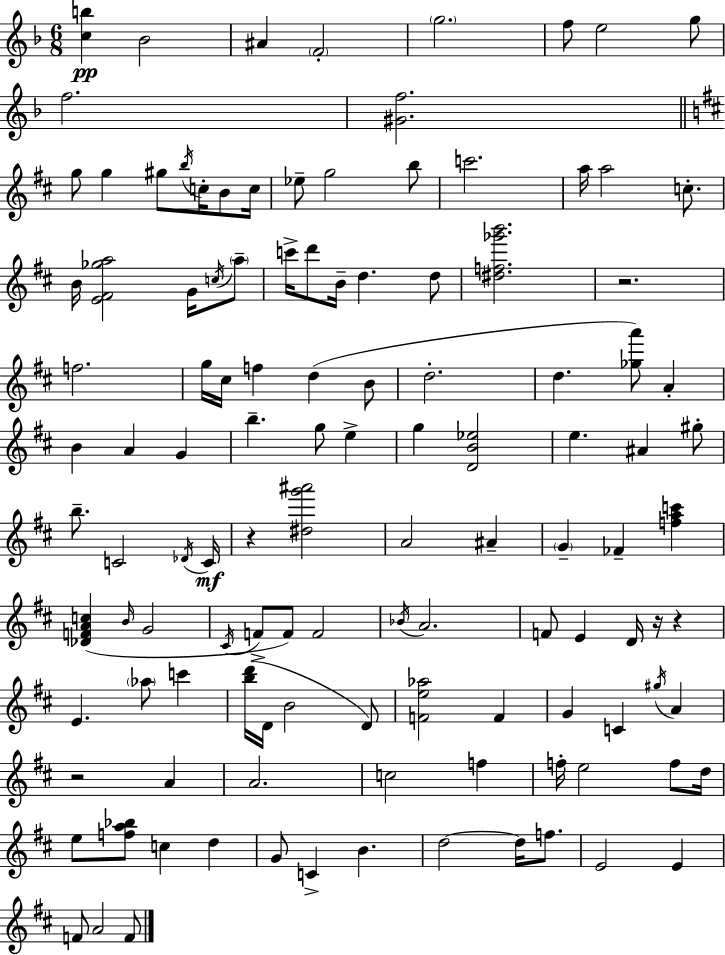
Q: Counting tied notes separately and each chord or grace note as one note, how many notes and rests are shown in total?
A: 119